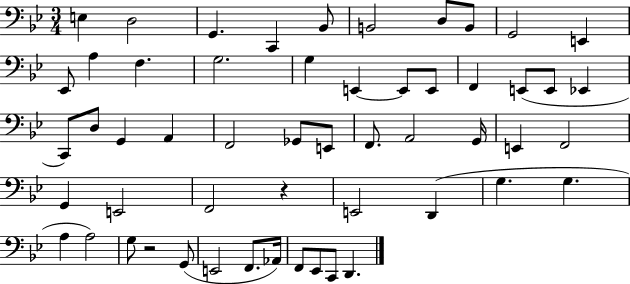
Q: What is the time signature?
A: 3/4